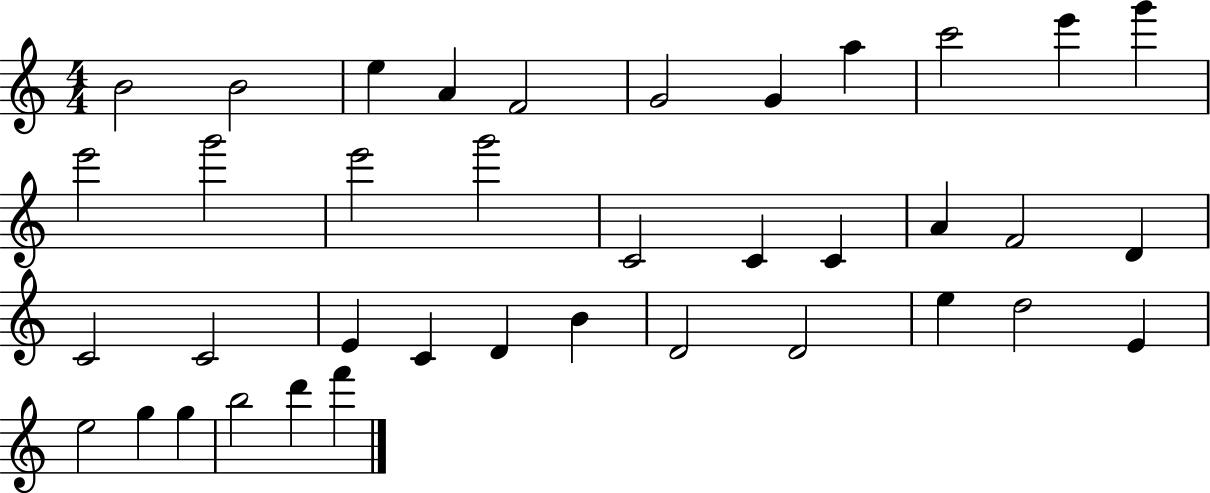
X:1
T:
M:4/4
L:1/8
K:C
B4 B4 | e2 A2 F4 | G4 G2 a2 | c'4 e'2 g'2 |
e'4 g'4 | e'4 g'4 | C4 C2 C2 | A2 F4 D2 |
C4 C4 | E2 C2 D2 B2 | D4 D4 | e2 d4 E2 |
e4 g2 g2 | b4 d'2 f'2 |]